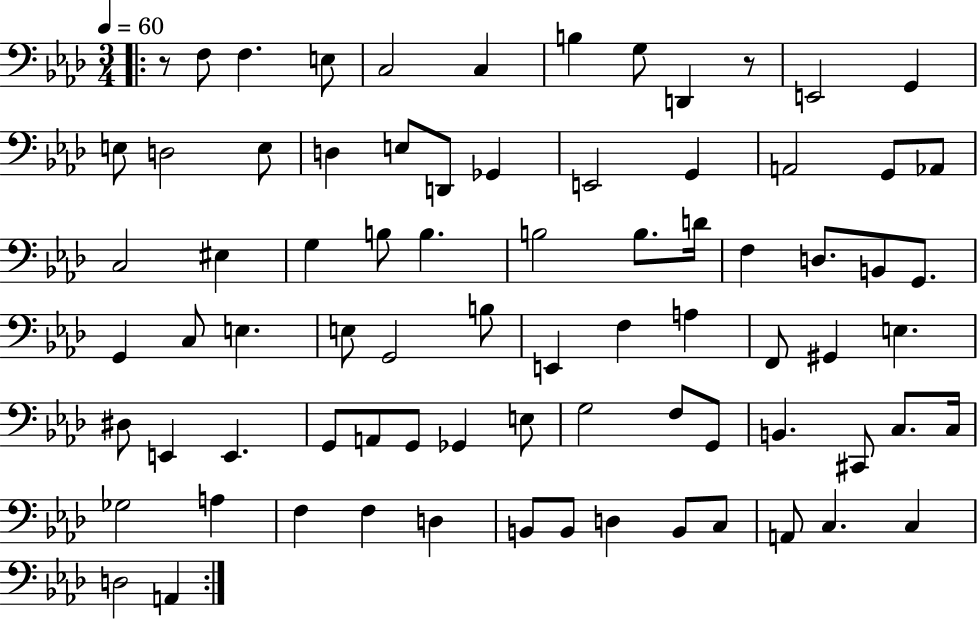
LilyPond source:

{
  \clef bass
  \numericTimeSignature
  \time 3/4
  \key aes \major
  \tempo 4 = 60
  \repeat volta 2 { \bar ".|:" r8 f8 f4. e8 | c2 c4 | b4 g8 d,4 r8 | e,2 g,4 | \break e8 d2 e8 | d4 e8 d,8 ges,4 | e,2 g,4 | a,2 g,8 aes,8 | \break c2 eis4 | g4 b8 b4. | b2 b8. d'16 | f4 d8. b,8 g,8. | \break g,4 c8 e4. | e8 g,2 b8 | e,4 f4 a4 | f,8 gis,4 e4. | \break dis8 e,4 e,4. | g,8 a,8 g,8 ges,4 e8 | g2 f8 g,8 | b,4. cis,8 c8. c16 | \break ges2 a4 | f4 f4 d4 | b,8 b,8 d4 b,8 c8 | a,8 c4. c4 | \break d2 a,4 | }
}